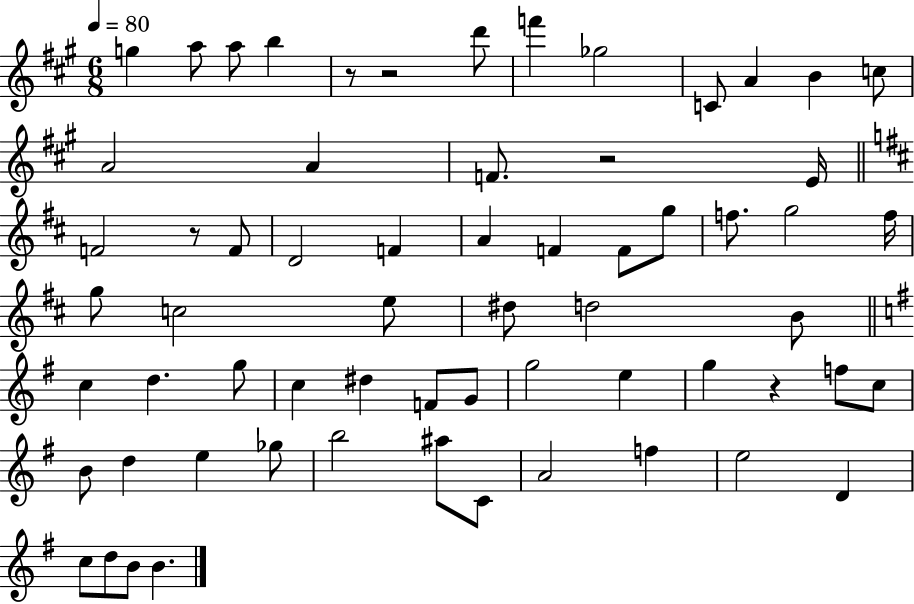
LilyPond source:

{
  \clef treble
  \numericTimeSignature
  \time 6/8
  \key a \major
  \tempo 4 = 80
  g''4 a''8 a''8 b''4 | r8 r2 d'''8 | f'''4 ges''2 | c'8 a'4 b'4 c''8 | \break a'2 a'4 | f'8. r2 e'16 | \bar "||" \break \key d \major f'2 r8 f'8 | d'2 f'4 | a'4 f'4 f'8 g''8 | f''8. g''2 f''16 | \break g''8 c''2 e''8 | dis''8 d''2 b'8 | \bar "||" \break \key e \minor c''4 d''4. g''8 | c''4 dis''4 f'8 g'8 | g''2 e''4 | g''4 r4 f''8 c''8 | \break b'8 d''4 e''4 ges''8 | b''2 ais''8 c'8 | a'2 f''4 | e''2 d'4 | \break c''8 d''8 b'8 b'4. | \bar "|."
}